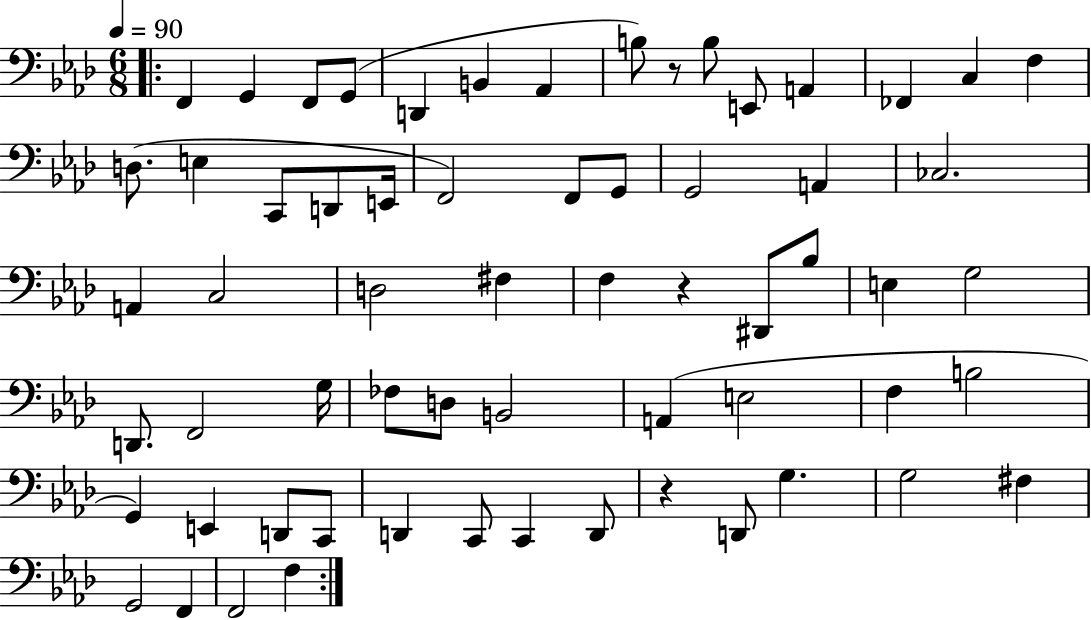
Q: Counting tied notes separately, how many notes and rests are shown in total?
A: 63